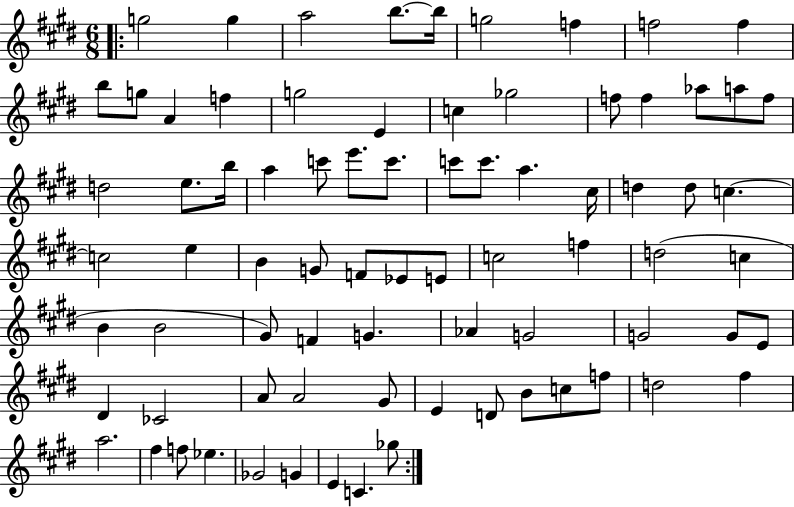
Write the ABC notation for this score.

X:1
T:
M:6/8
L:1/8
K:E
|: =g4 =g2 | a4 b3/2- b/2 | =g4 =f2 | =f4 =f2 |
b =g A2 =f2 | =g4 E2 | =c2 _g4 | =f =f2 _a =a =f |
=d4 e3/2 b/2 | a2 =c' e'3/2 =c'3/2 | =c' =c'3/2 a3 ^c/2 | =d2 =d =c3- |
=c4 e2 | B2 =G =F _E =E | =c4 =f2 | (=d4 =c2 |
B2 B4 | G) =F2 =G3 | _A2 =G4 | =G4 =G E |
D2 _C4 | A A4 G | E2 =D B =c =f | =d4 f2 |
a6 | f2 =f _e3 | _G4 =G2 | E2 =C3 _g :|